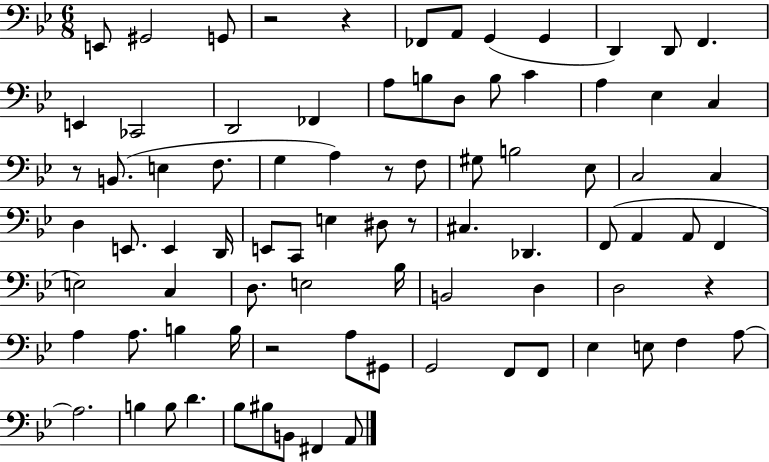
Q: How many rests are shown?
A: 7